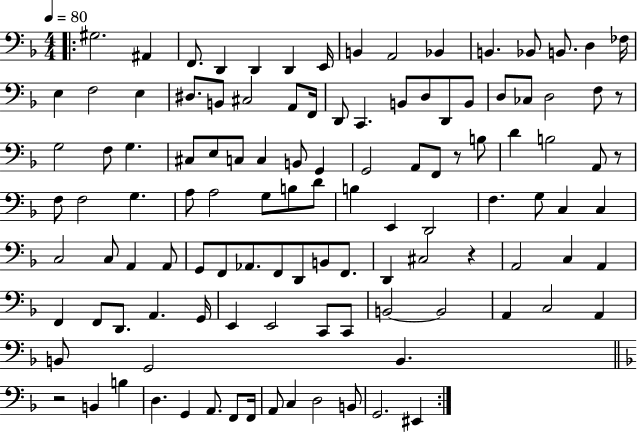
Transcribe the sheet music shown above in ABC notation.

X:1
T:
M:4/4
L:1/8
Q:1/4=80
K:F clef=bass
|: ^G,6 ^A,,2 | F,,3/2 D,,2 D,,2 D,,2 E,,/2 | =B,,2 A,,4 _B,,2 | =B,,3 _B,, =B,,3/2 D,2 _F,/2 |
E,2 F,4 E,2 | ^D,3/2 =B,, ^C,4 A,, F,,/2 | D,, C,,3 =B,, D, D,, =B,, | D, _C, D,4 F, z |
G,4 F, G,3 | ^C, E, =C, =C,2 =B,, G,,2 | G,,4 A,, F,, z =B, | D2 =B,4 A,, z |
F, F,4 G,3 | A, A,4 G, =B, D | =B,2 E,,2 D,,4 | F,3 G, C,2 C,2 |
C,4 C, A,,2 A,, | G,, F,, _A,,3/2 F,, D,, =B,, F,,3/2 | D,,2 ^C,4 z2 | A,,4 C,2 A,,2 |
F,,2 F,, D,,3/2 A,,3 G,,/2 | E,,2 E,,4 C,, C,, | =B,,4- =B,,4 | A,,2 C,4 A,,2 |
=B,, G,,4 =B,,3 ||
K:Dm clef=bass
z4 =B,,2 =B,2 | D,3 G,,2 A,,3/2 F,, F,,/2 | A,, C,2 D,4 =B,, | G,,6 ^E,,2 :|